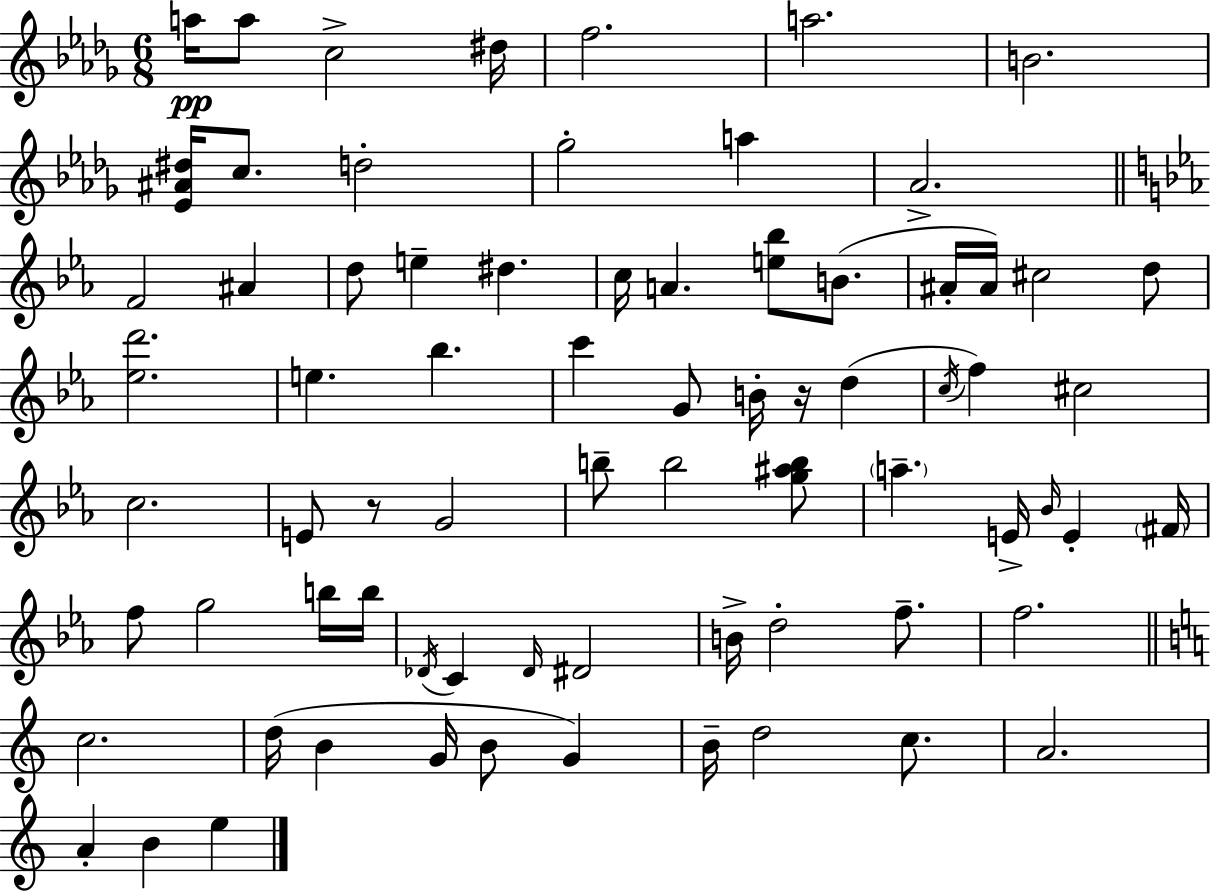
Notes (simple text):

A5/s A5/e C5/h D#5/s F5/h. A5/h. B4/h. [Eb4,A#4,D#5]/s C5/e. D5/h Gb5/h A5/q Ab4/h. F4/h A#4/q D5/e E5/q D#5/q. C5/s A4/q. [E5,Bb5]/e B4/e. A#4/s A#4/s C#5/h D5/e [Eb5,D6]/h. E5/q. Bb5/q. C6/q G4/e B4/s R/s D5/q {C5/s} F5/q C#5/h C5/h. E4/e R/e G4/h B5/e B5/h [G5,A#5,B5]/e A5/q. E4/s {Bb4/s} E4/q F#4/s F5/e G5/h B5/s B5/s {Db4/s} C4/q {Db4/s} D#4/h B4/s D5/h F5/e. F5/h. C5/h. D5/s B4/q G4/s B4/e G4/q B4/s D5/h C5/e. A4/h. A4/q B4/q E5/q